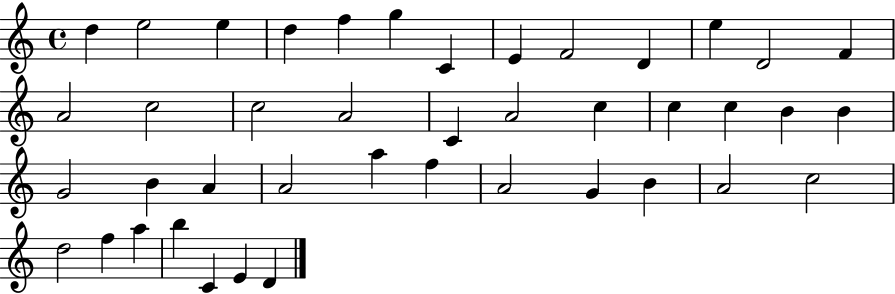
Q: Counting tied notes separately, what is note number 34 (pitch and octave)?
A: A4